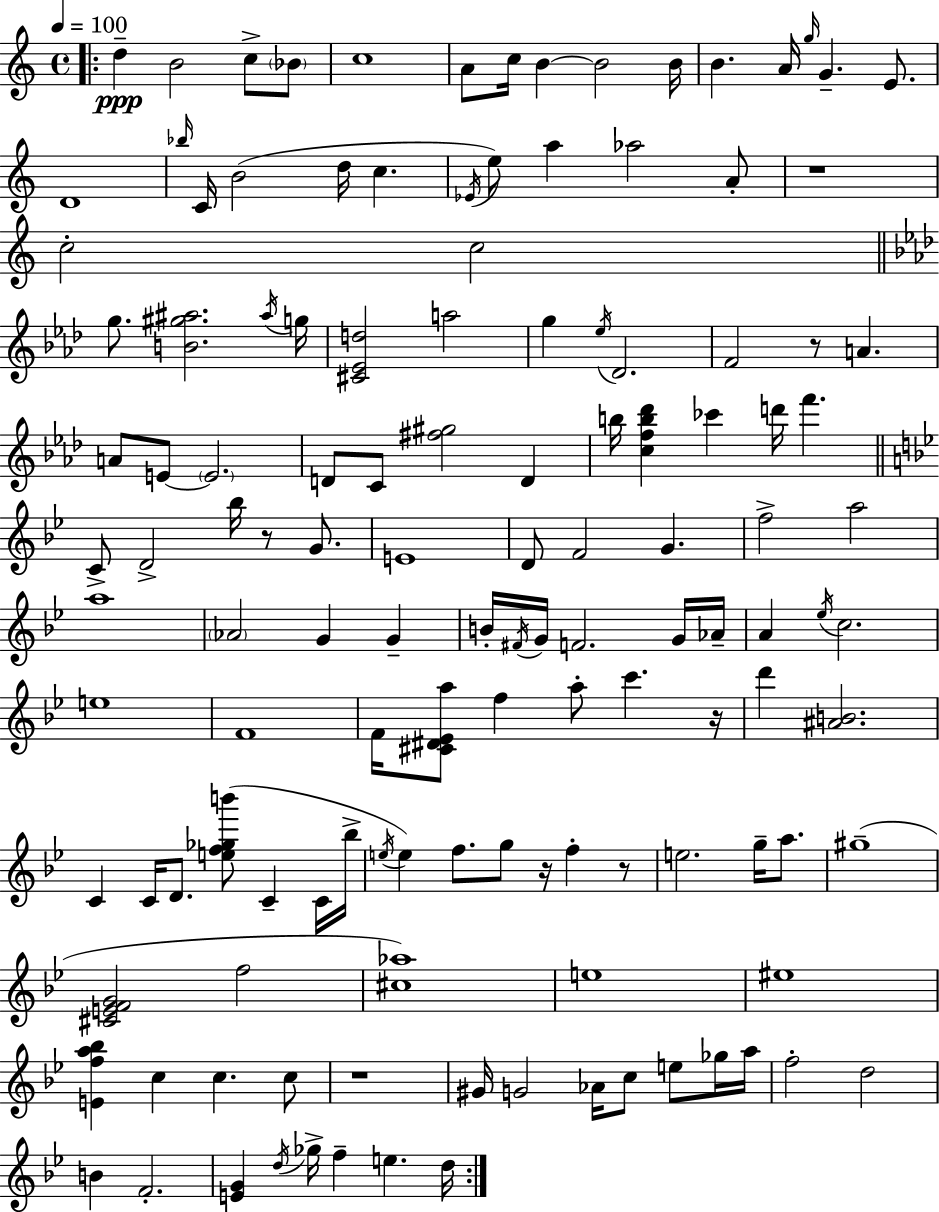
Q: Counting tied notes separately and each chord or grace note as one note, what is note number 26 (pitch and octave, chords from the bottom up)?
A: A4